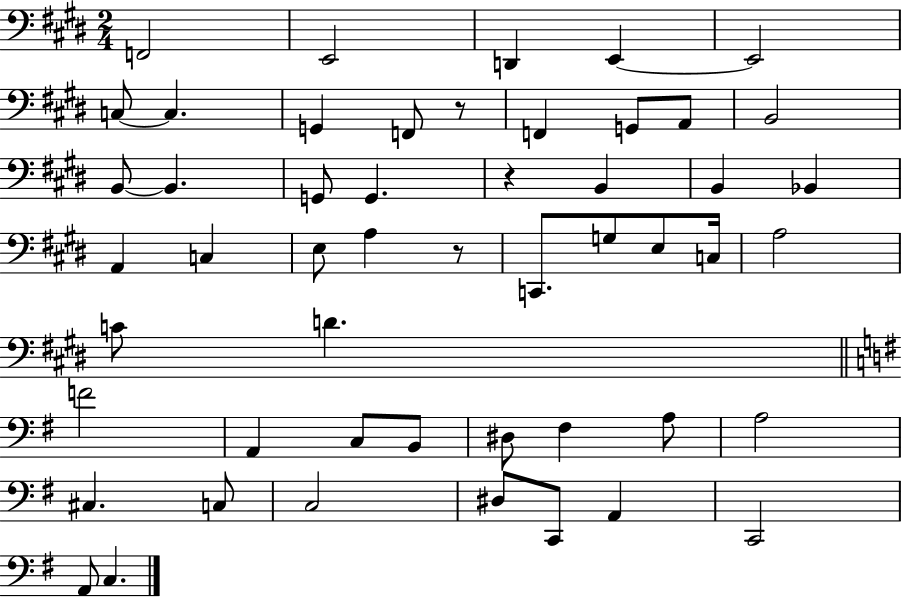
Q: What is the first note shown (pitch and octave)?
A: F2